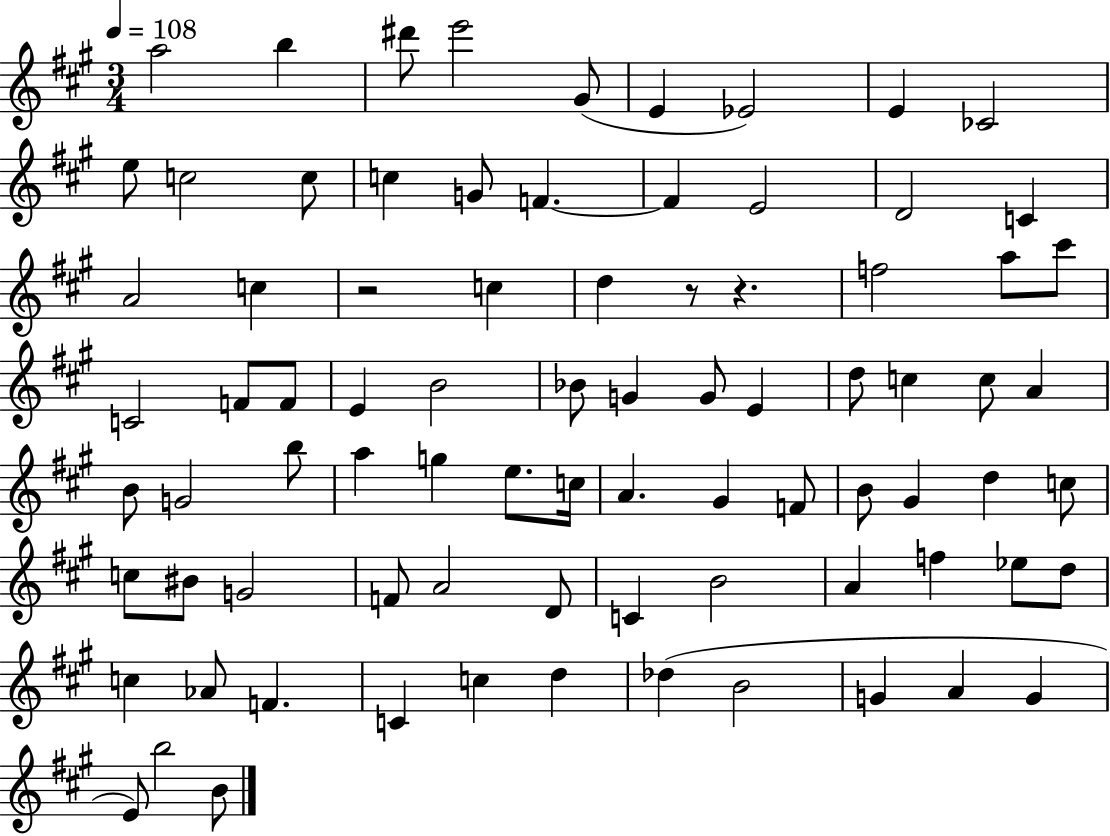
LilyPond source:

{
  \clef treble
  \numericTimeSignature
  \time 3/4
  \key a \major
  \tempo 4 = 108
  a''2 b''4 | dis'''8 e'''2 gis'8( | e'4 ees'2) | e'4 ces'2 | \break e''8 c''2 c''8 | c''4 g'8 f'4.~ | f'4 e'2 | d'2 c'4 | \break a'2 c''4 | r2 c''4 | d''4 r8 r4. | f''2 a''8 cis'''8 | \break c'2 f'8 f'8 | e'4 b'2 | bes'8 g'4 g'8 e'4 | d''8 c''4 c''8 a'4 | \break b'8 g'2 b''8 | a''4 g''4 e''8. c''16 | a'4. gis'4 f'8 | b'8 gis'4 d''4 c''8 | \break c''8 bis'8 g'2 | f'8 a'2 d'8 | c'4 b'2 | a'4 f''4 ees''8 d''8 | \break c''4 aes'8 f'4. | c'4 c''4 d''4 | des''4( b'2 | g'4 a'4 g'4 | \break e'8) b''2 b'8 | \bar "|."
}